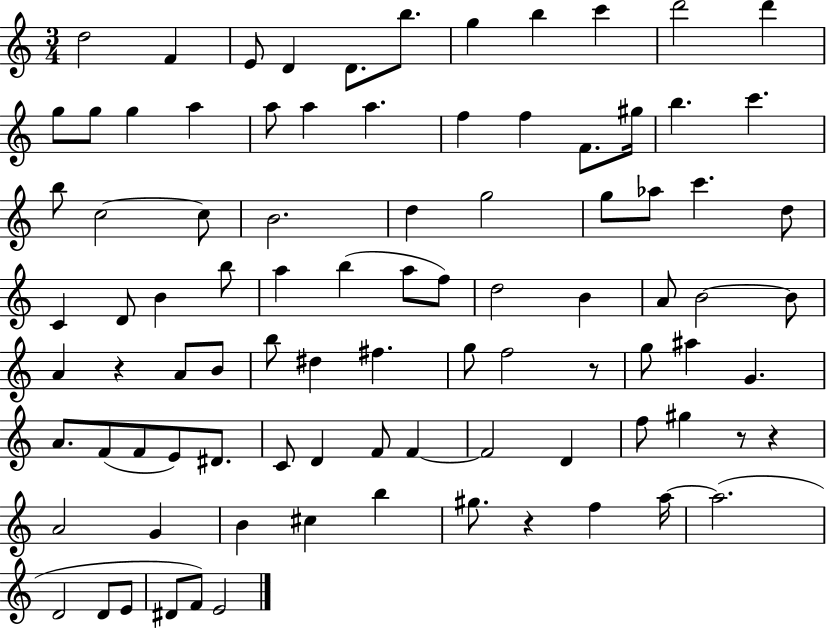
{
  \clef treble
  \numericTimeSignature
  \time 3/4
  \key c \major
  d''2 f'4 | e'8 d'4 d'8. b''8. | g''4 b''4 c'''4 | d'''2 d'''4 | \break g''8 g''8 g''4 a''4 | a''8 a''4 a''4. | f''4 f''4 f'8. gis''16 | b''4. c'''4. | \break b''8 c''2~ c''8 | b'2. | d''4 g''2 | g''8 aes''8 c'''4. d''8 | \break c'4 d'8 b'4 b''8 | a''4 b''4( a''8 f''8) | d''2 b'4 | a'8 b'2~ b'8 | \break a'4 r4 a'8 b'8 | b''8 dis''4 fis''4. | g''8 f''2 r8 | g''8 ais''4 g'4. | \break a'8. f'8( f'8 e'8) dis'8. | c'8 d'4 f'8 f'4~ | f'2 d'4 | f''8 gis''4 r8 r4 | \break a'2 g'4 | b'4 cis''4 b''4 | gis''8. r4 f''4 a''16~ | a''2.( | \break d'2 d'8 e'8 | dis'8 f'8) e'2 | \bar "|."
}